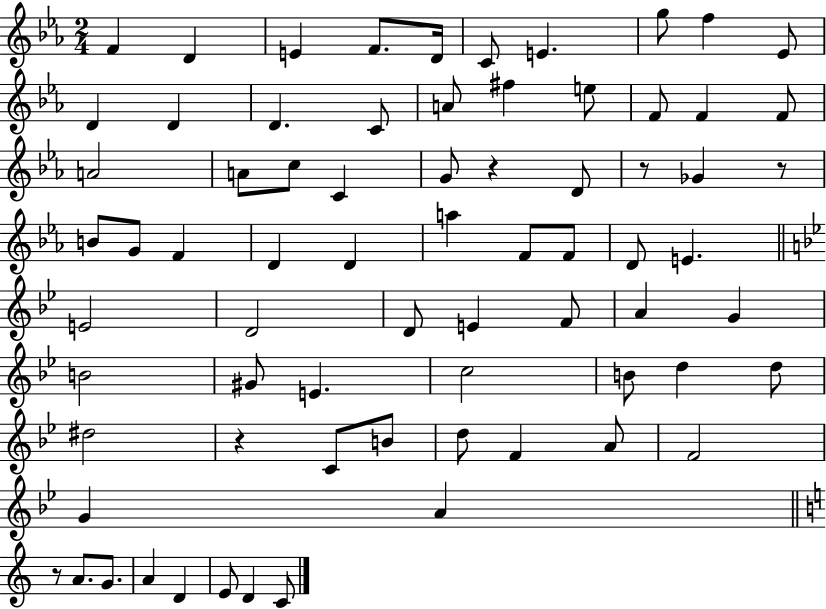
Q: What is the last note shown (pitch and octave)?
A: C4